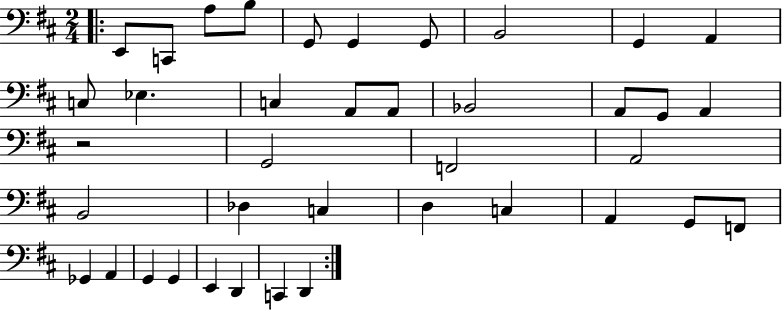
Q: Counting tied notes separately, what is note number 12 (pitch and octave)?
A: Eb3